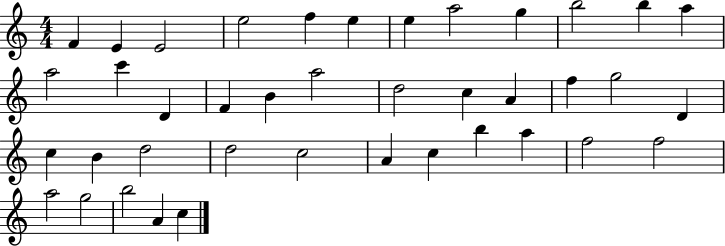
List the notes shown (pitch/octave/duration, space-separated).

F4/q E4/q E4/h E5/h F5/q E5/q E5/q A5/h G5/q B5/h B5/q A5/q A5/h C6/q D4/q F4/q B4/q A5/h D5/h C5/q A4/q F5/q G5/h D4/q C5/q B4/q D5/h D5/h C5/h A4/q C5/q B5/q A5/q F5/h F5/h A5/h G5/h B5/h A4/q C5/q